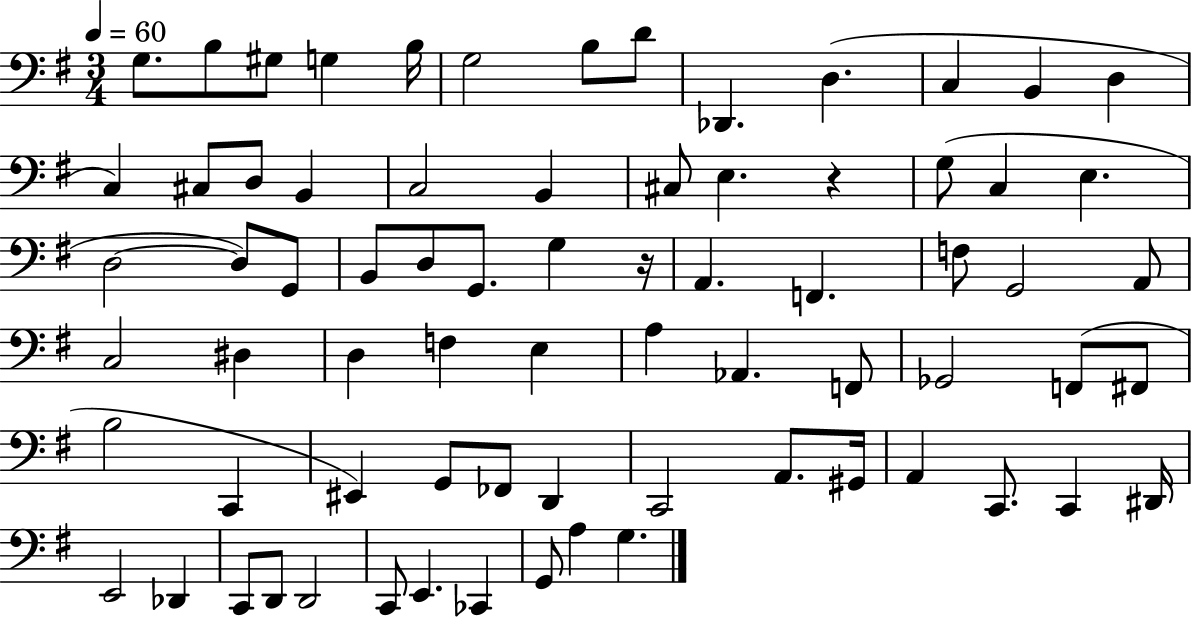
G3/e. B3/e G#3/e G3/q B3/s G3/h B3/e D4/e Db2/q. D3/q. C3/q B2/q D3/q C3/q C#3/e D3/e B2/q C3/h B2/q C#3/e E3/q. R/q G3/e C3/q E3/q. D3/h D3/e G2/e B2/e D3/e G2/e. G3/q R/s A2/q. F2/q. F3/e G2/h A2/e C3/h D#3/q D3/q F3/q E3/q A3/q Ab2/q. F2/e Gb2/h F2/e F#2/e B3/h C2/q E#2/q G2/e Fb2/e D2/q C2/h A2/e. G#2/s A2/q C2/e. C2/q D#2/s E2/h Db2/q C2/e D2/e D2/h C2/e E2/q. Cb2/q G2/e A3/q G3/q.